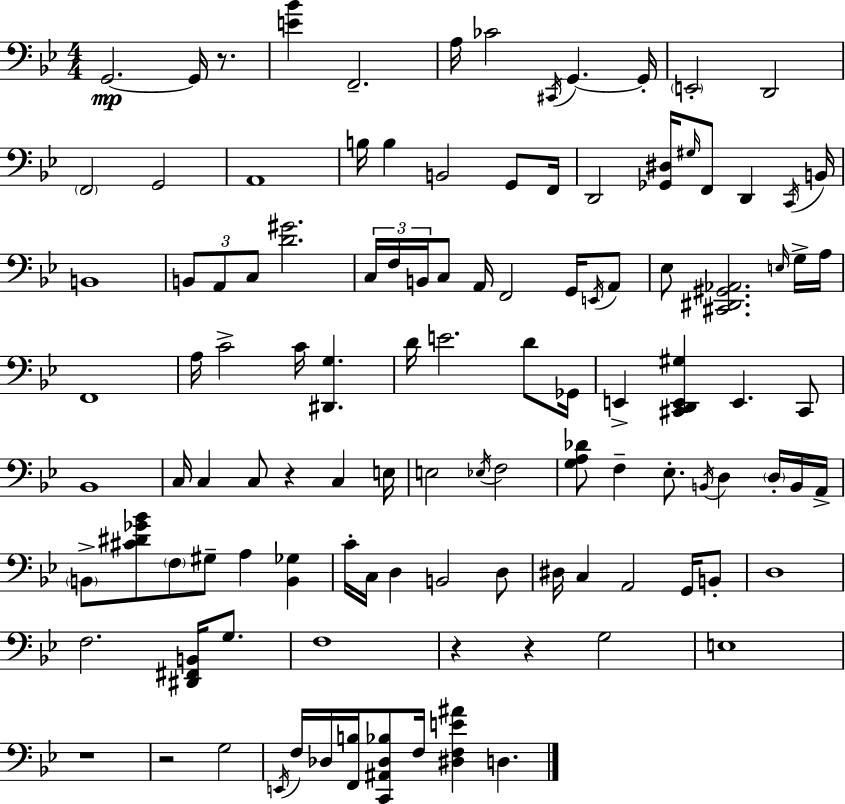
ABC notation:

X:1
T:
M:4/4
L:1/8
K:Gm clef=bass
!mp!G,,6- G,,/2 z3/2 | [=EB]2 !tenuto!F,,6 | A,/2 _C4 {/^C,,/2} G,,3- .G,,/2 | .=E,,4 D,,4 |
F,,4 G,,4 | A,,8 | =B,/2 =B,2 =B,,4 G,, F,,/2 | D,,4 [_G,,^D,]/2 {^G,/2} F,, =D,,2 {/C,,/2} =B,,/2 |
=B,,8 | (3=B,, A,, C, [D^G]6 | (3C,/2 F,/2 =B,,/2 C, A,,/2 F,,4 G,,/2 {/=E,,/2} A,, | E, [^C,,^D,,^G,,_A,,]6 {=E,/2} !accent!=G,/2 =A,/2 |
F,,8 | A,/2 !accent!C4 C/2 [^D,,G,]3 | D/2 =E6 D _G,,/2 | !accent!=E,,2 [^C,,D,,=E,,^G,]2 =E,,3 ^C,, |
B,,8 | C,/2 C,2 C, z2 C,2 =E,/2 | =E,4 {/_E,/2} F,4 | [G,A,_D] !tenuto!F,2 .E,3/2 {/=B,,/2} =D,2 .=D,/2 =B,,/2 !accent!A,,/2 |
!accent!=B,, [^C^D_G_B] F, !tenuto!^G, A,2 [=B,,_G,]2 | .C/2 C,/2 D,2 =B,,4 D, | ^D,/2 C,2 A,,4 G,,/2 .=B,, | D,8 |
F,6 [^D,,^F,,=B,,]/2 G,3/2 | F,8 | z2 z2 G,4 | =E,8 |
z8 | z4 G,4 | {/=E,,/2} F,/2 _D,/2 [F,,=B,]/2 [C,,^A,,_D,_B,] F,/2 [^D,F,=E^A]2 =D,3 |]